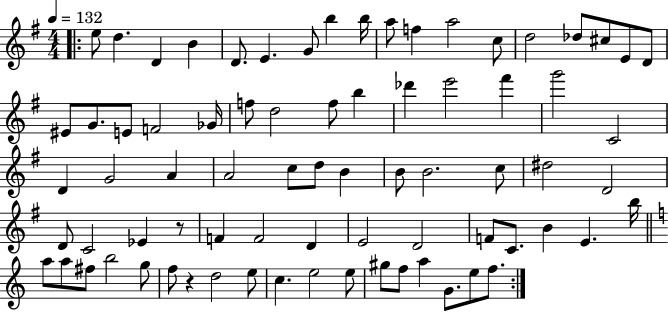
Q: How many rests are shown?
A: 2